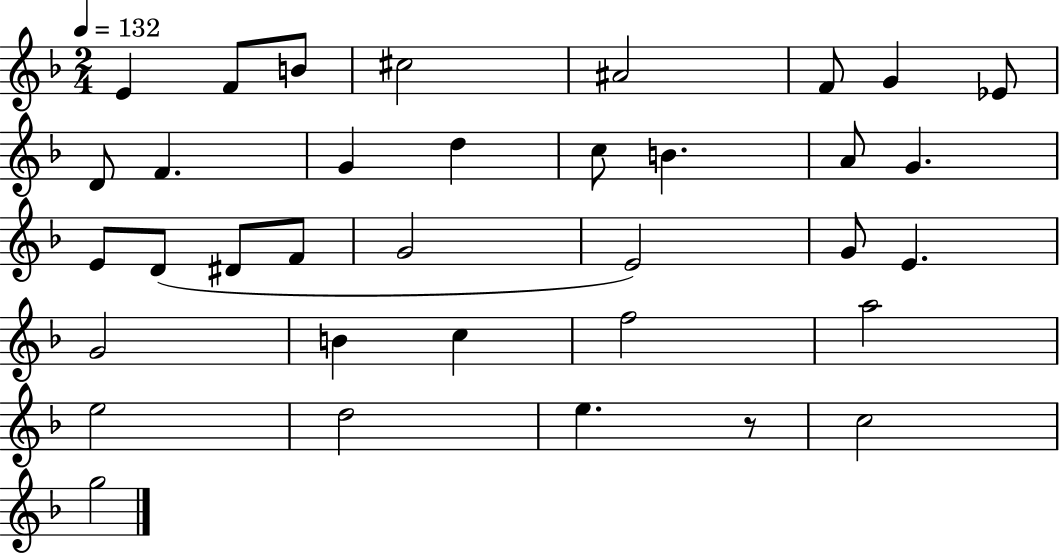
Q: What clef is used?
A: treble